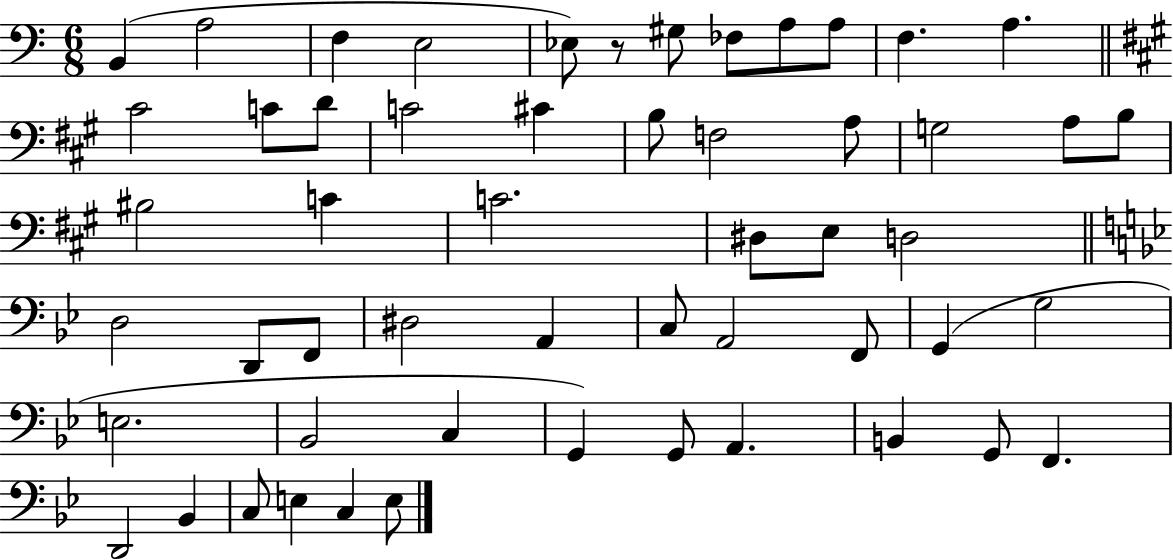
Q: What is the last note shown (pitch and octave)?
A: E3